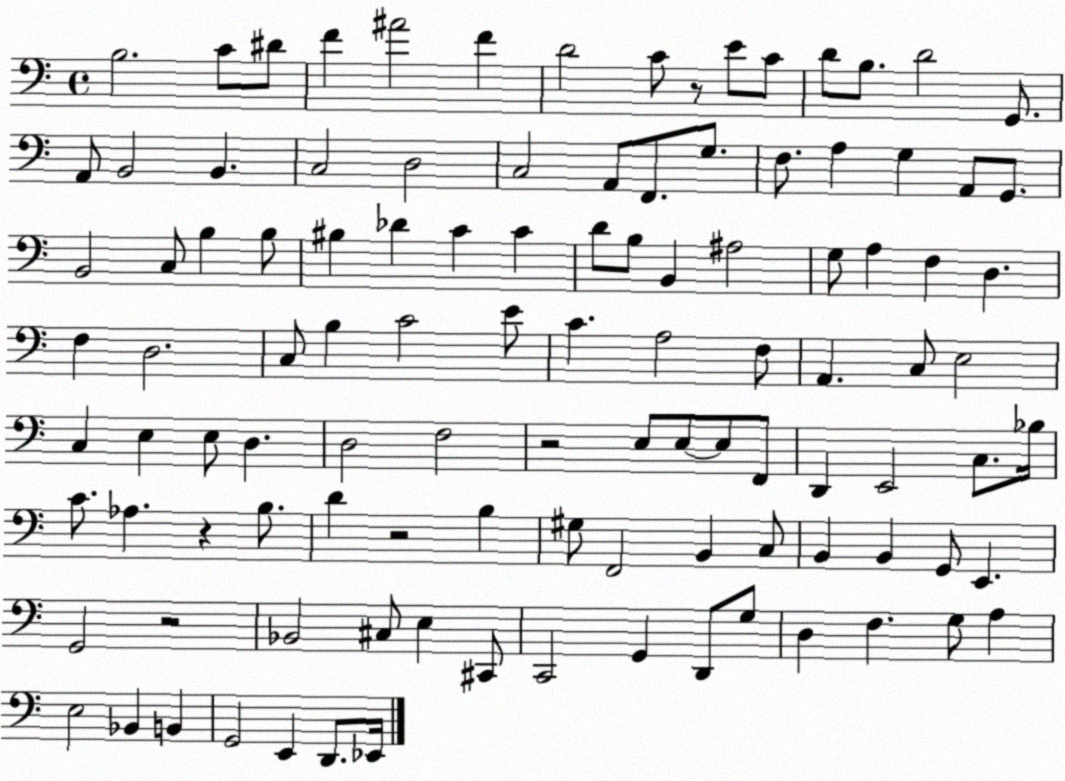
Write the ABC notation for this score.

X:1
T:
M:C
L:1/8
K:C clef=bass
B,6 C ^D | F2 ^A4 F2 | D4 C z E C | D B,3/2 D4 G,,3/2 |
A,, B,,4 B,,3 | C,4 D,4 | C,4 A,, F,,3/2 G,3/2 | F,3/2 A,2 G,2 A,, G,,3/2 |
B,,4 C, B,2 B, | ^B,2 _D2 C2 C2 | D B, B,,2 ^A,4 | G, A,2 F,2 D,3 |
F,2 D,6 | C, B,2 C4 E | C3 A,4 F, | A,,3 C, E,4 |
C,2 E,2 E, D,3 | D,4 F,4 | z4 E, E,- E, F,, | D,,2 E,,4 C,3/2 _B,/2 |
C3/2 _A,3 z2 B,3/2 | D2 z4 B,2 | ^G, F,,4 B,,2 C, | B,,2 B,,2 G,, E,,3 |
G,,4 z4 | _B,,4 ^C, E,2 ^C,, | C,,4 G,,2 D,, G, | D,2 F,3 G, A,2 |
E,4 _B,,2 =B,,2 | G,,4 E,,2 D,,3/2 _E,,/2 |]